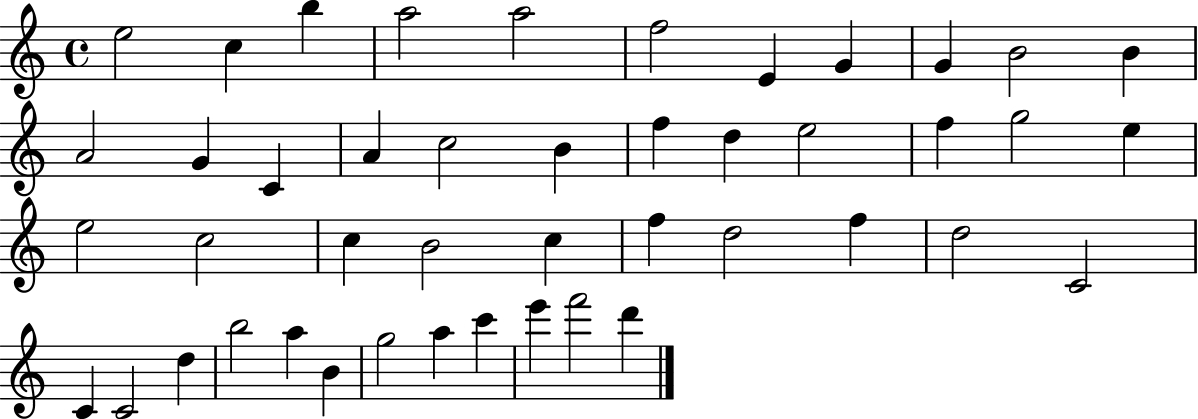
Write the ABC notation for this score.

X:1
T:
M:C
L:1/8
K:C
e4 c2 b2 | a4 a4 | f4 E2 G2 | G2 B4 B2 |
A4 G2 C2 | A2 c4 B2 | f2 d2 e4 | f2 g4 e2 |
e4 c4 | c2 B4 c2 | f2 d4 f2 | d4 C4 |
C2 C4 d2 | b4 a2 B2 | g4 a2 c'2 | e'2 f'4 d'2 |]